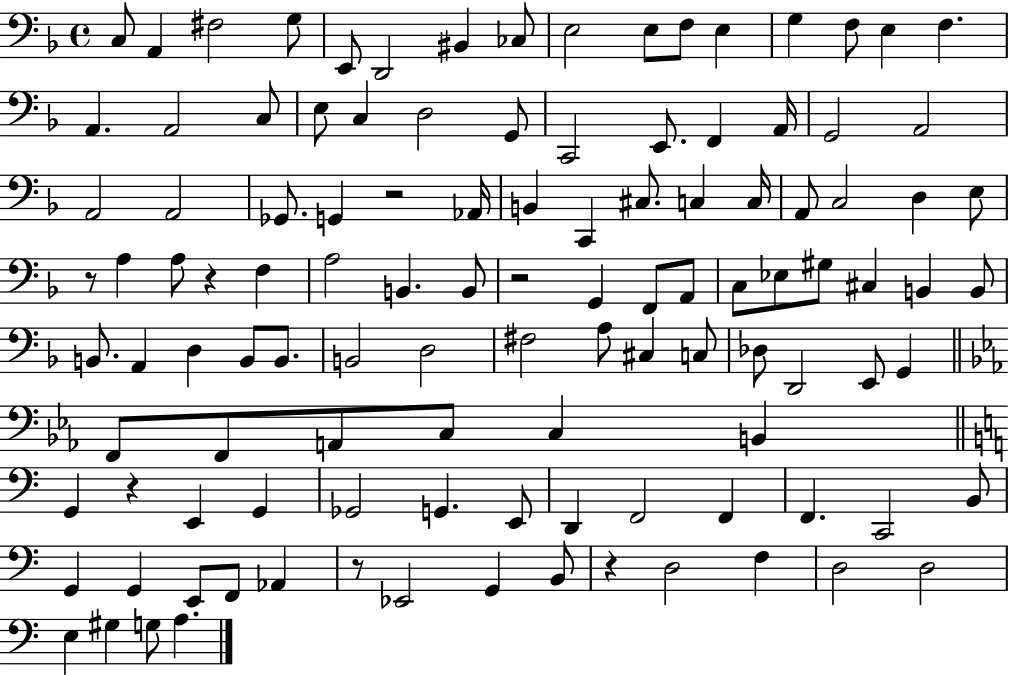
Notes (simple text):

C3/e A2/q F#3/h G3/e E2/e D2/h B#2/q Cb3/e E3/h E3/e F3/e E3/q G3/q F3/e E3/q F3/q. A2/q. A2/h C3/e E3/e C3/q D3/h G2/e C2/h E2/e. F2/q A2/s G2/h A2/h A2/h A2/h Gb2/e. G2/q R/h Ab2/s B2/q C2/q C#3/e. C3/q C3/s A2/e C3/h D3/q E3/e R/e A3/q A3/e R/q F3/q A3/h B2/q. B2/e R/h G2/q F2/e A2/e C3/e Eb3/e G#3/e C#3/q B2/q B2/e B2/e. A2/q D3/q B2/e B2/e. B2/h D3/h F#3/h A3/e C#3/q C3/e Db3/e D2/h E2/e G2/q F2/e F2/e A2/e C3/e C3/q B2/q G2/q R/q E2/q G2/q Gb2/h G2/q. E2/e D2/q F2/h F2/q F2/q. C2/h B2/e G2/q G2/q E2/e F2/e Ab2/q R/e Eb2/h G2/q B2/e R/q D3/h F3/q D3/h D3/h E3/q G#3/q G3/e A3/q.